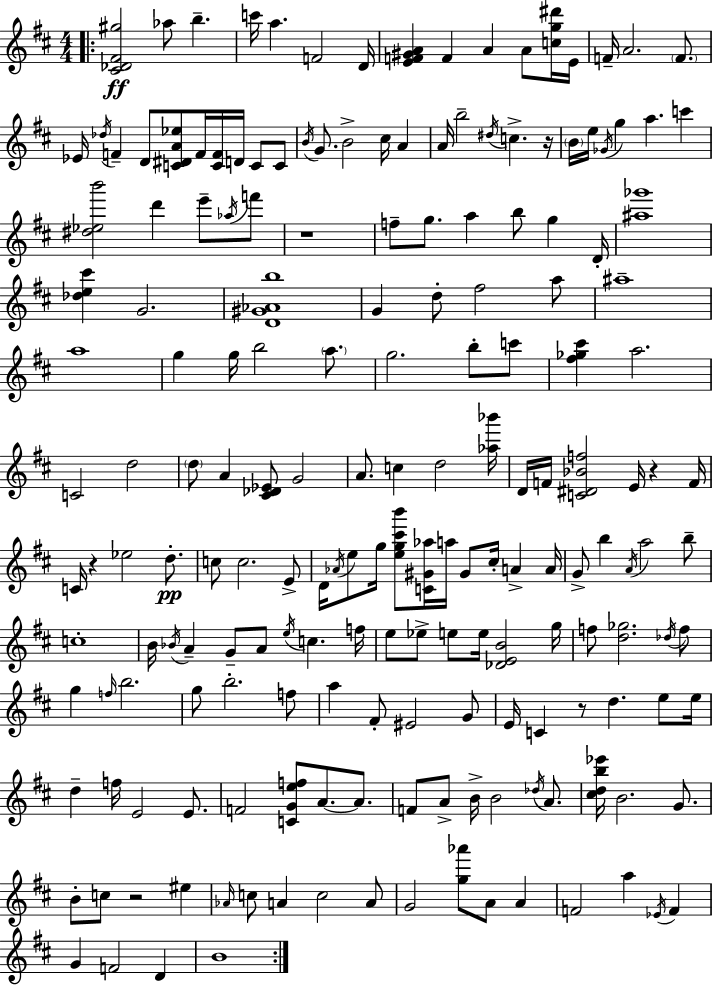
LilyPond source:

{
  \clef treble
  \numericTimeSignature
  \time 4/4
  \key d \major
  \repeat volta 2 { \bar ".|:" <cis' des' fis' gis''>2\ff aes''8 b''4.-- | c'''16 a''4. f'2 d'16 | <e' f' gis' a'>4 f'4 a'4 a'8 <c'' g'' dis'''>16 e'16 | f'16-- a'2. \parenthesize f'8. | \break ees'16 \acciaccatura { des''16 } f'4-- d'8 <c' dis' a' ees''>8 f'16 <c' f'>16 d'16 c'8 c'8 | \acciaccatura { b'16 } g'8. b'2-> cis''16 a'4 | a'16 b''2-- \acciaccatura { dis''16 } c''4.-> r16 | \parenthesize b'16 e''16 \acciaccatura { ges'16 } g''4 a''4. c'''4 | \break <dis'' ees'' b'''>2 d'''4 e'''8-- \acciaccatura { aes''16 } f'''8 | r1 | f''8-- g''8. a''4 b''8 g''4 d'16-. | <ais'' ges'''>1 | \break <des'' e'' cis'''>4 g'2. | <d' gis' aes' b''>1 | g'4 d''8-. fis''2 a''8 | ais''1-- | \break a''1 | g''4 g''16 b''2 \parenthesize a''8. | g''2. b''8-. c'''8 | <fis'' ges'' cis'''>4 a''2. | \break c'2 d''2 | \parenthesize d''8 a'4 <cis' des' ees'>8 g'2 | a'8. c''4 d''2 <aes'' bes'''>16 | d'16 f'16 <c' dis' bes' f''>2 e'16 r4 f'16 | \break c'16 r4 ees''2 d''8.-.\pp | c''8 c''2. e'8-> | d'16 \acciaccatura { aes'16 } e''8 g''16 <e'' g'' cis''' b'''>8 <c' gis' aes''>16 a''16 gis'8 cis''16-. a'4-> a'16 | g'8-> b''4 \acciaccatura { a'16 } a''2 b''8-- | \break c''1-. | b'16 \acciaccatura { bes'16 } a'4-- g'8-- a'8 \acciaccatura { e''16 } c''4. f''16 | e''8 ees''8-> e''8 e''16 <des' e' b'>2 g''16 | f''8 <d'' ges''>2. \acciaccatura { des''16 } f''8 | \break g''4 \grace { f''16 } b''2. | g''8 b''2.-. f''8 | a''4 fis'8-. eis'2 g'8 | e'16 c'4 r8 d''4. e''8 e''16 | \break d''4-- f''16 e'2 e'8. | f'2 <c' g' e'' f''>8 a'8.~ a'8. | f'8 a'8-> b'16-> b'2 \acciaccatura { des''16 } a'8. | <cis'' d'' b'' ees'''>16 b'2. g'8. | \break b'8-. c''8 r2 eis''4 | \grace { aes'16 } c''8 a'4 c''2 a'8 | g'2 <g'' aes'''>8 a'8 a'4 | f'2 a''4 \acciaccatura { ees'16 } f'4 | \break g'4 f'2 d'4 | b'1 | }
}